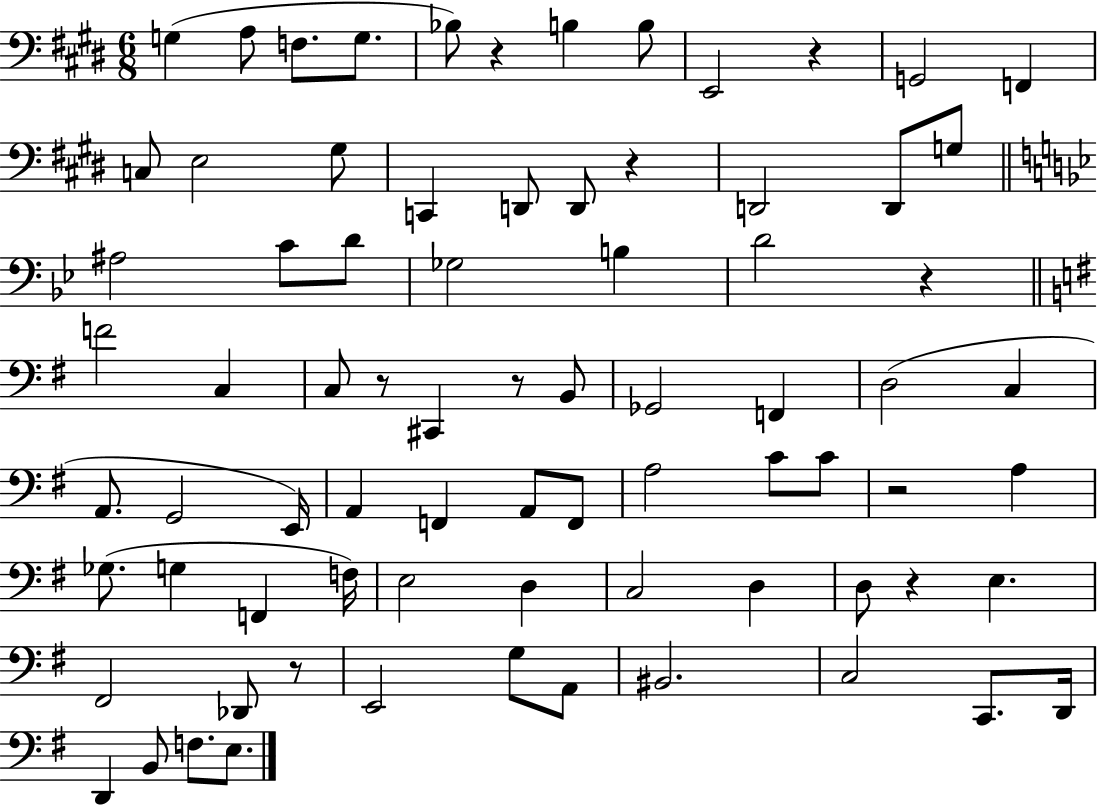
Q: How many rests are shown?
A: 9